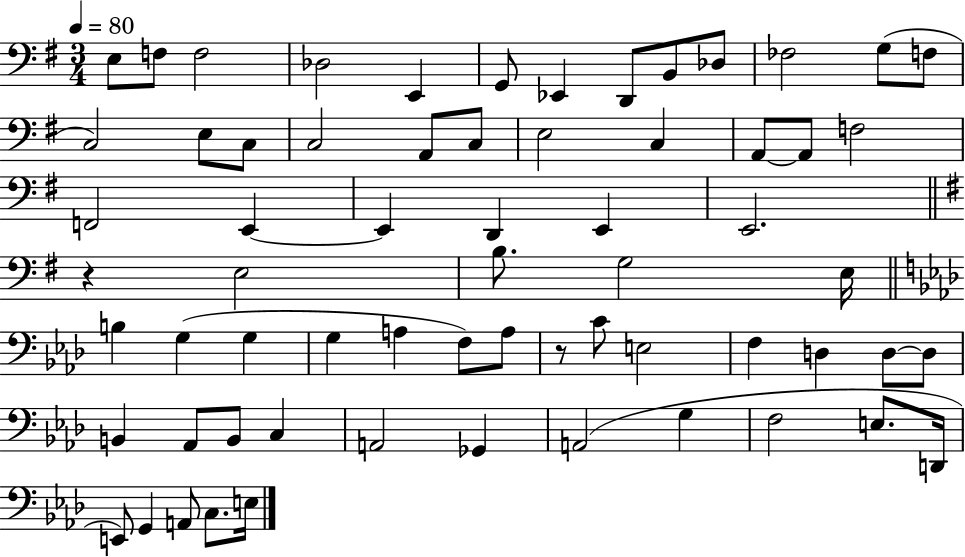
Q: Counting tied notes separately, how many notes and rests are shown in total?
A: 65